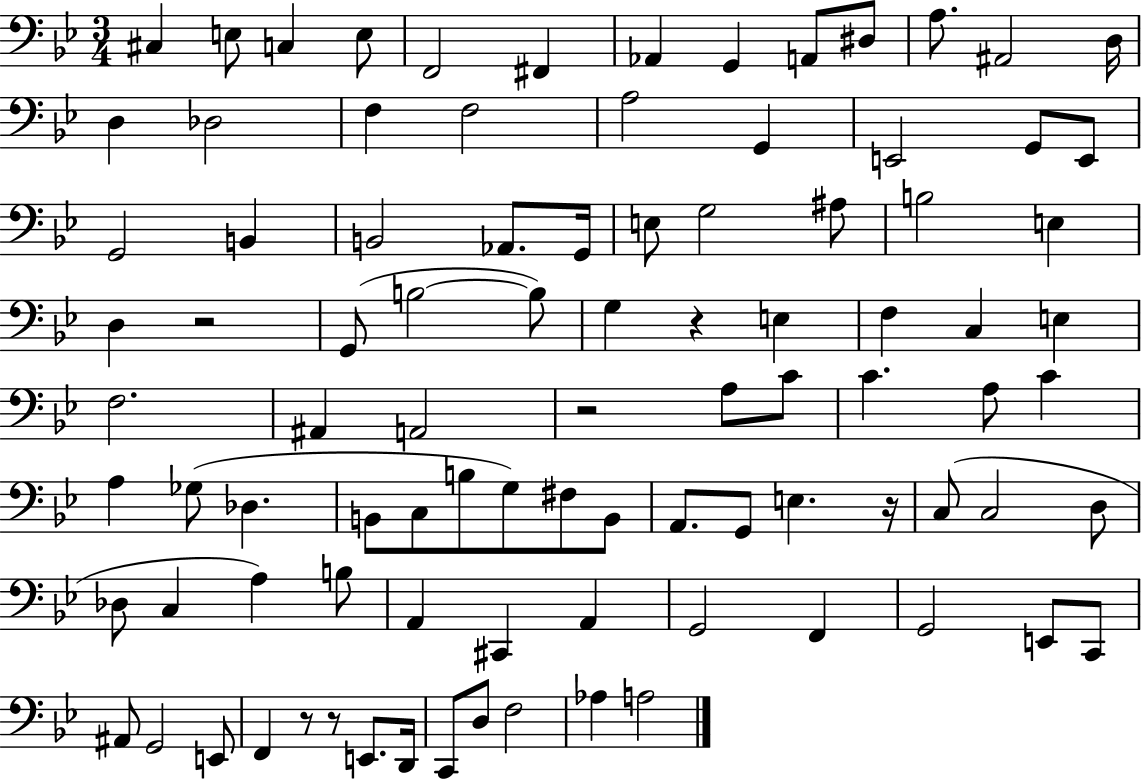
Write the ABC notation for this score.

X:1
T:
M:3/4
L:1/8
K:Bb clef=bass
^C,2 =E, =C,2 =E, | F,,4 ^F,,2 | _A,,2 G,,2 =A,, ^D, | A,3/2 ^A,,4 D,/2 |
D,2 _D,4 | F,2 F,4 | A,4 G,,2 | =E,,4 G,, =E,, |
G,,4 =B,,2 | =B,,4 _A,,3/2 G,,/2 | =E, G,4 ^A, | =B,4 =E,2 |
D,2 z4 | (G,, =B,4- =B,) | G,2 z2 =E,2 | F,2 C,2 =E,2 |
F,6 | ^A,,2 =A,,4 | z4 A, C | C3 A, C2 |
A,2 (_G, _D,3 | =B,, C, =B, G,) ^F, =B,, | A,,3/2 G,, =E,3 z/2 | (C, C,4 D, |
_D, C,2 A,2) =B, | A,,2 ^C,,2 A,,2 | G,,4 F,,2 | G,,4 =E,, C,, |
^A,, G,,4 =E,, | F,,2 z z =E,,3/2 D,,/2 | C,, D, F,4 | _A,2 =A,4 |]